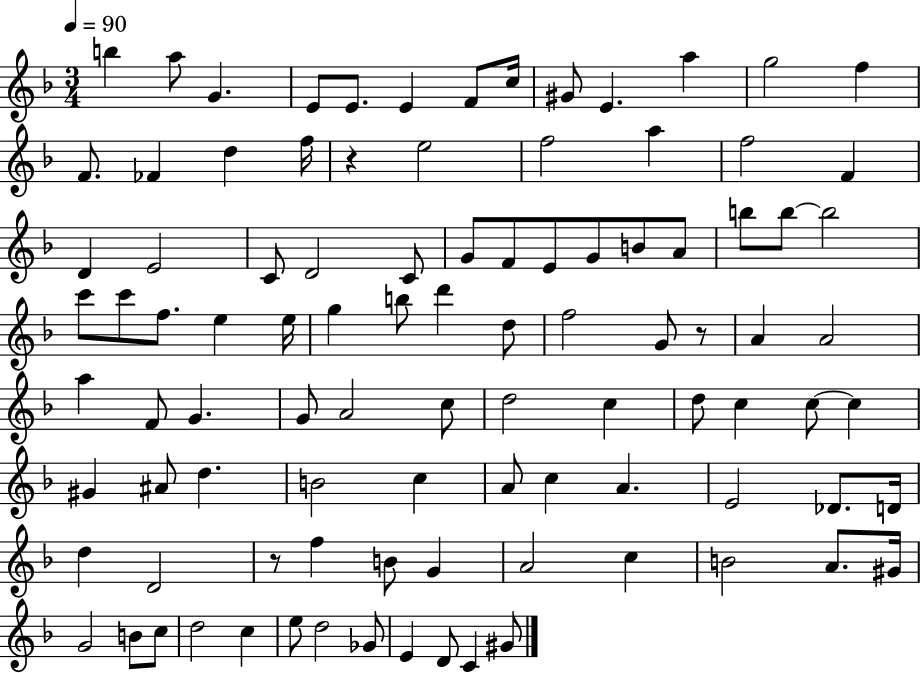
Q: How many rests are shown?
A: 3